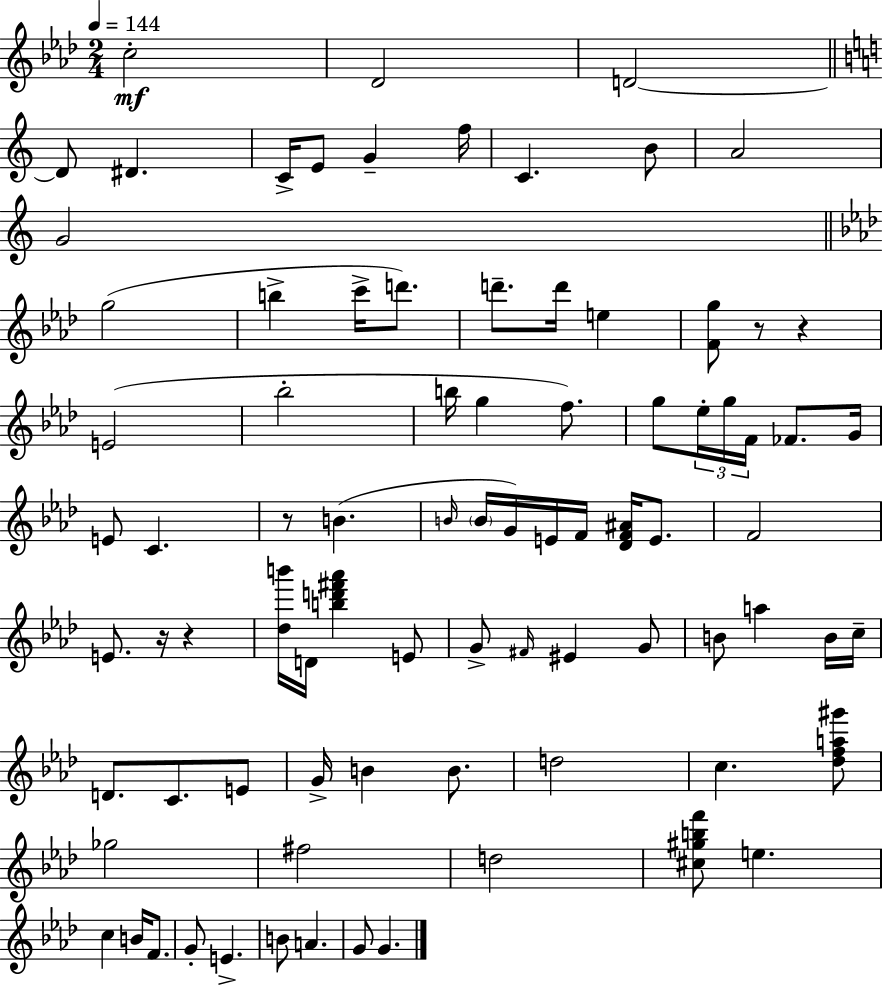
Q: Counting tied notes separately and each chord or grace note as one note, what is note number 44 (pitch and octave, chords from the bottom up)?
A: E4